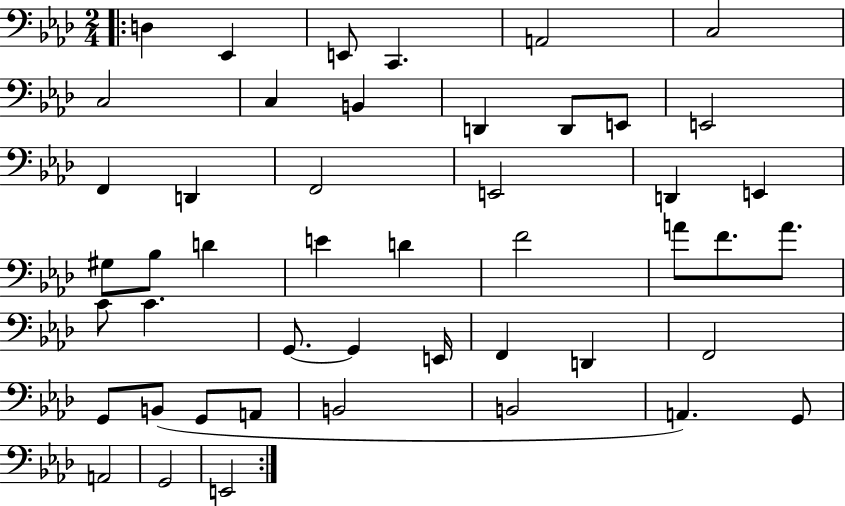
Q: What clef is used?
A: bass